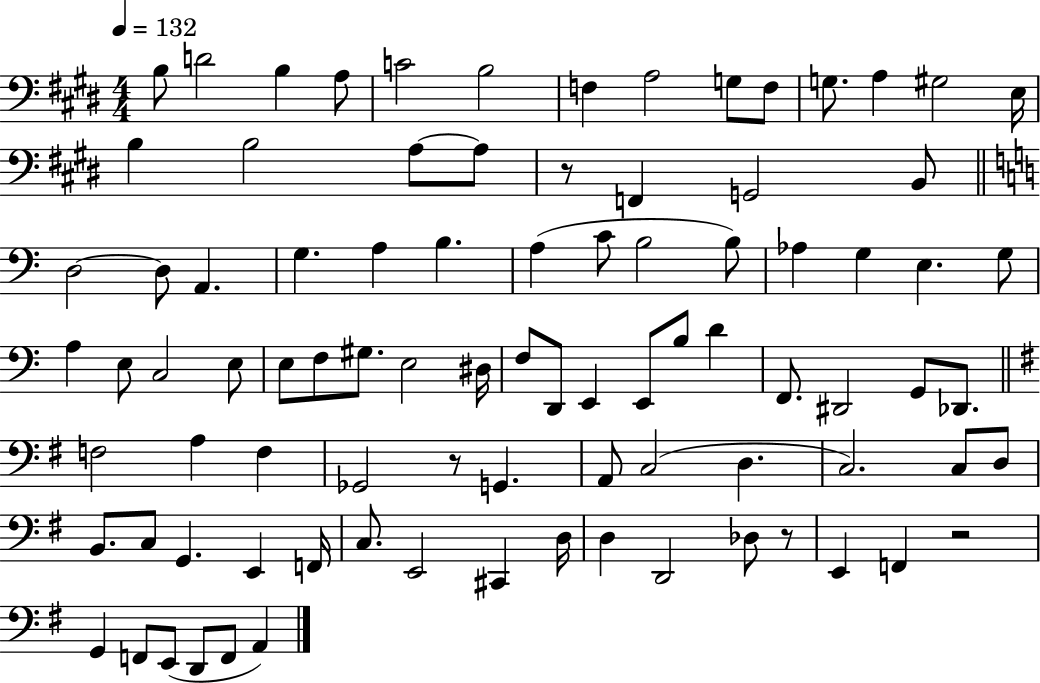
{
  \clef bass
  \numericTimeSignature
  \time 4/4
  \key e \major
  \tempo 4 = 132
  b8 d'2 b4 a8 | c'2 b2 | f4 a2 g8 f8 | g8. a4 gis2 e16 | \break b4 b2 a8~ a8 | r8 f,4 g,2 b,8 | \bar "||" \break \key a \minor d2~ d8 a,4. | g4. a4 b4. | a4( c'8 b2 b8) | aes4 g4 e4. g8 | \break a4 e8 c2 e8 | e8 f8 gis8. e2 dis16 | f8 d,8 e,4 e,8 b8 d'4 | f,8. dis,2 g,8 des,8. | \break \bar "||" \break \key g \major f2 a4 f4 | ges,2 r8 g,4. | a,8 c2( d4. | c2.) c8 d8 | \break b,8. c8 g,4. e,4 f,16 | c8. e,2 cis,4 d16 | d4 d,2 des8 r8 | e,4 f,4 r2 | \break g,4 f,8 e,8( d,8 f,8 a,4) | \bar "|."
}